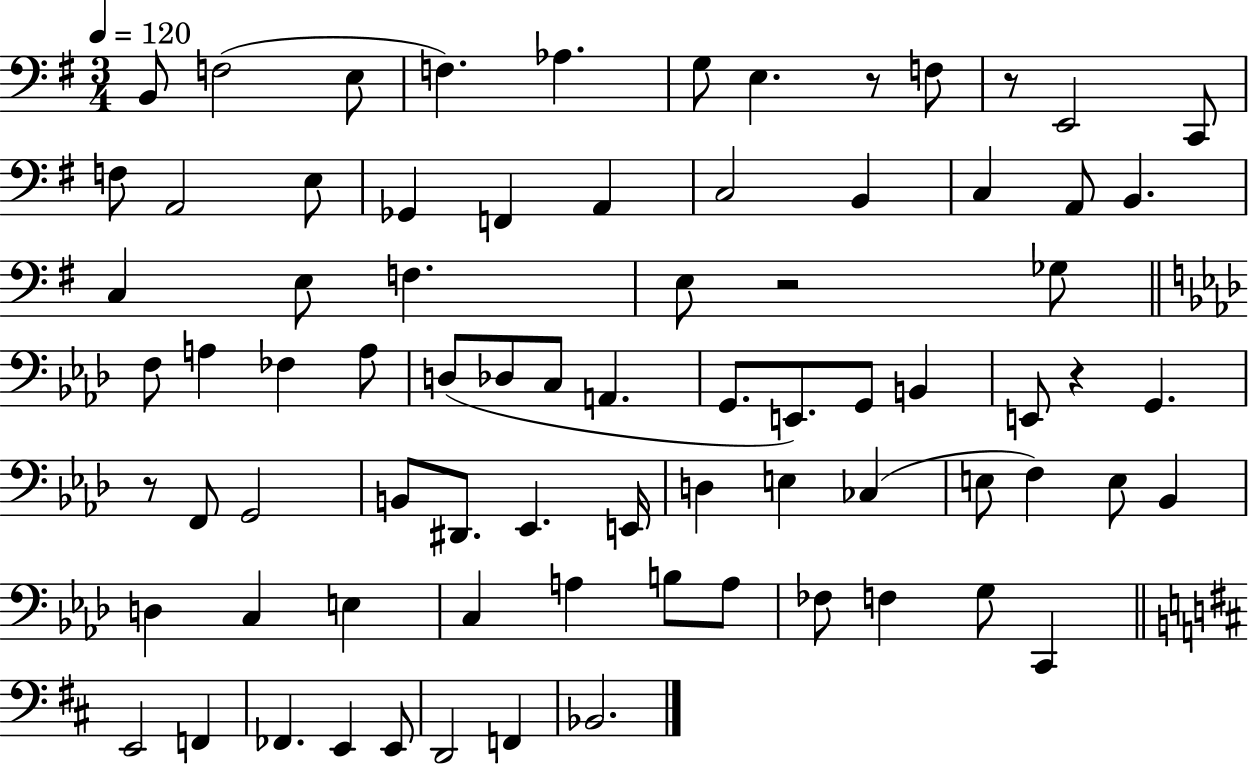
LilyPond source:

{
  \clef bass
  \numericTimeSignature
  \time 3/4
  \key g \major
  \tempo 4 = 120
  b,8 f2( e8 | f4.) aes4. | g8 e4. r8 f8 | r8 e,2 c,8 | \break f8 a,2 e8 | ges,4 f,4 a,4 | c2 b,4 | c4 a,8 b,4. | \break c4 e8 f4. | e8 r2 ges8 | \bar "||" \break \key aes \major f8 a4 fes4 a8 | d8( des8 c8 a,4. | g,8. e,8.) g,8 b,4 | e,8 r4 g,4. | \break r8 f,8 g,2 | b,8 dis,8. ees,4. e,16 | d4 e4 ces4( | e8 f4) e8 bes,4 | \break d4 c4 e4 | c4 a4 b8 a8 | fes8 f4 g8 c,4 | \bar "||" \break \key d \major e,2 f,4 | fes,4. e,4 e,8 | d,2 f,4 | bes,2. | \break \bar "|."
}